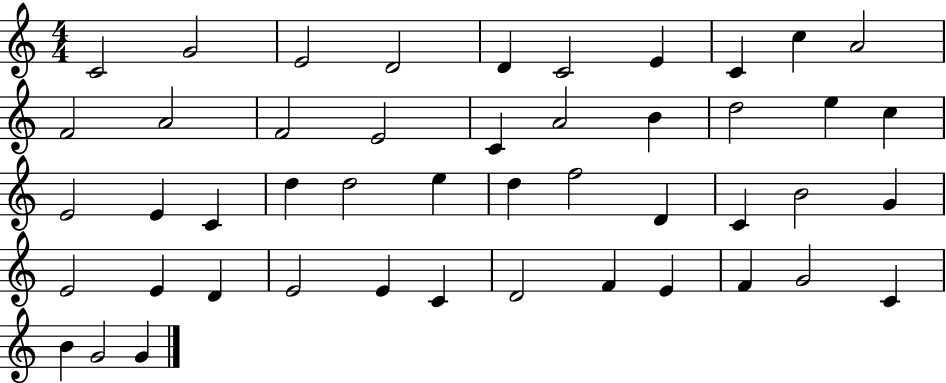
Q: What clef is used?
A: treble